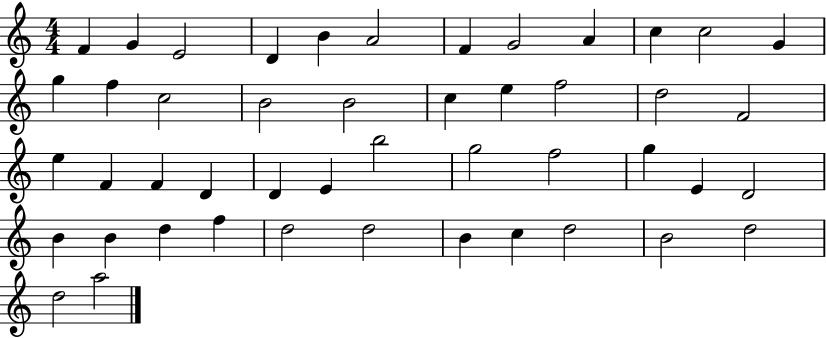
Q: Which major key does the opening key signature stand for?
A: C major